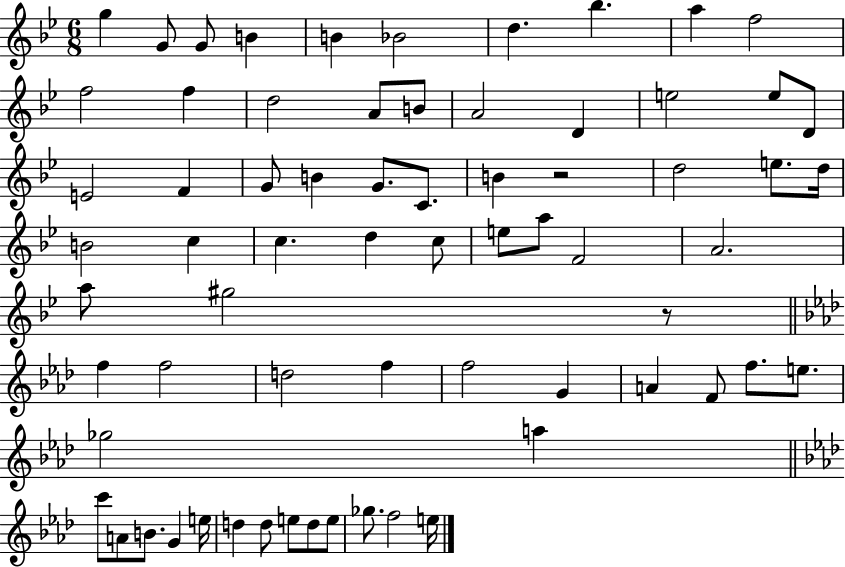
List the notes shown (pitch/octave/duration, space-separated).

G5/q G4/e G4/e B4/q B4/q Bb4/h D5/q. Bb5/q. A5/q F5/h F5/h F5/q D5/h A4/e B4/e A4/h D4/q E5/h E5/e D4/e E4/h F4/q G4/e B4/q G4/e. C4/e. B4/q R/h D5/h E5/e. D5/s B4/h C5/q C5/q. D5/q C5/e E5/e A5/e F4/h A4/h. A5/e G#5/h R/e F5/q F5/h D5/h F5/q F5/h G4/q A4/q F4/e F5/e. E5/e. Gb5/h A5/q C6/e A4/e B4/e. G4/q E5/s D5/q D5/e E5/e D5/e E5/e Gb5/e. F5/h E5/s